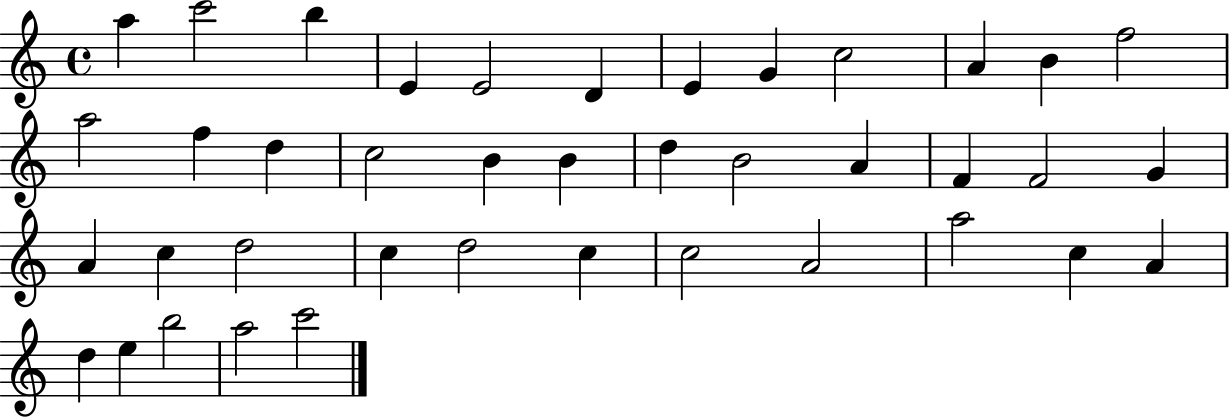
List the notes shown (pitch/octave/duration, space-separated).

A5/q C6/h B5/q E4/q E4/h D4/q E4/q G4/q C5/h A4/q B4/q F5/h A5/h F5/q D5/q C5/h B4/q B4/q D5/q B4/h A4/q F4/q F4/h G4/q A4/q C5/q D5/h C5/q D5/h C5/q C5/h A4/h A5/h C5/q A4/q D5/q E5/q B5/h A5/h C6/h